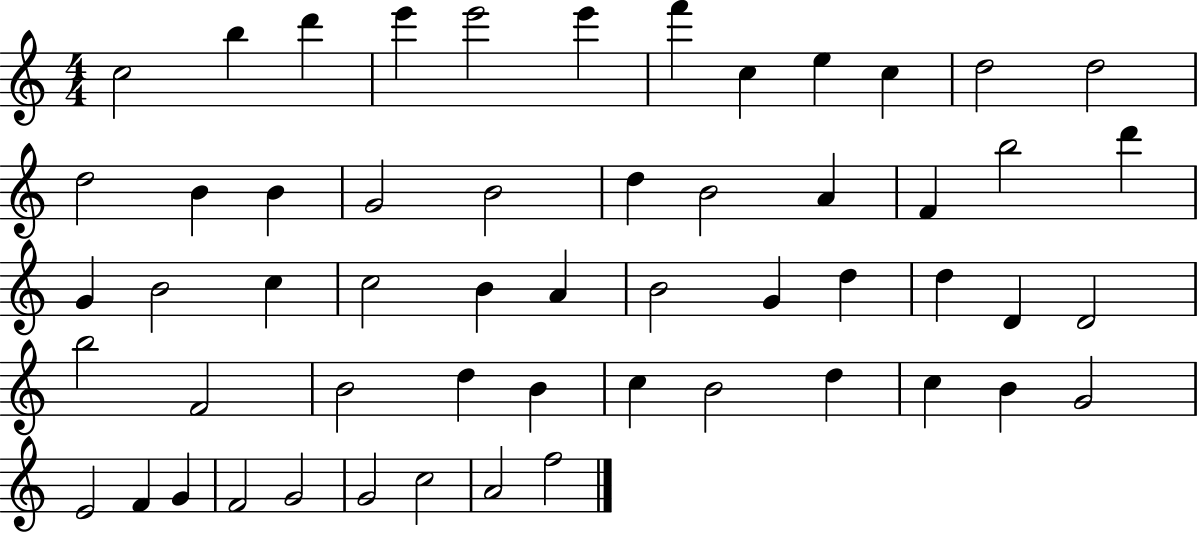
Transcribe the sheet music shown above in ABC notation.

X:1
T:
M:4/4
L:1/8
K:C
c4 b2 d'2 | e'2 e'4 e'2 | f'2 c2 e2 c2 | d4 d4 |
d4 B2 B2 | G4 B4 | d2 B4 A2 | F2 b4 d'2 |
G2 B4 c2 | c4 B2 A2 | B4 G2 d2 | d2 D2 D4 |
b4 F4 | B4 d2 B2 | c2 B4 d2 | c2 B2 G4 |
E4 F2 G2 | F4 G4 | G4 c4 | A4 f4 |]